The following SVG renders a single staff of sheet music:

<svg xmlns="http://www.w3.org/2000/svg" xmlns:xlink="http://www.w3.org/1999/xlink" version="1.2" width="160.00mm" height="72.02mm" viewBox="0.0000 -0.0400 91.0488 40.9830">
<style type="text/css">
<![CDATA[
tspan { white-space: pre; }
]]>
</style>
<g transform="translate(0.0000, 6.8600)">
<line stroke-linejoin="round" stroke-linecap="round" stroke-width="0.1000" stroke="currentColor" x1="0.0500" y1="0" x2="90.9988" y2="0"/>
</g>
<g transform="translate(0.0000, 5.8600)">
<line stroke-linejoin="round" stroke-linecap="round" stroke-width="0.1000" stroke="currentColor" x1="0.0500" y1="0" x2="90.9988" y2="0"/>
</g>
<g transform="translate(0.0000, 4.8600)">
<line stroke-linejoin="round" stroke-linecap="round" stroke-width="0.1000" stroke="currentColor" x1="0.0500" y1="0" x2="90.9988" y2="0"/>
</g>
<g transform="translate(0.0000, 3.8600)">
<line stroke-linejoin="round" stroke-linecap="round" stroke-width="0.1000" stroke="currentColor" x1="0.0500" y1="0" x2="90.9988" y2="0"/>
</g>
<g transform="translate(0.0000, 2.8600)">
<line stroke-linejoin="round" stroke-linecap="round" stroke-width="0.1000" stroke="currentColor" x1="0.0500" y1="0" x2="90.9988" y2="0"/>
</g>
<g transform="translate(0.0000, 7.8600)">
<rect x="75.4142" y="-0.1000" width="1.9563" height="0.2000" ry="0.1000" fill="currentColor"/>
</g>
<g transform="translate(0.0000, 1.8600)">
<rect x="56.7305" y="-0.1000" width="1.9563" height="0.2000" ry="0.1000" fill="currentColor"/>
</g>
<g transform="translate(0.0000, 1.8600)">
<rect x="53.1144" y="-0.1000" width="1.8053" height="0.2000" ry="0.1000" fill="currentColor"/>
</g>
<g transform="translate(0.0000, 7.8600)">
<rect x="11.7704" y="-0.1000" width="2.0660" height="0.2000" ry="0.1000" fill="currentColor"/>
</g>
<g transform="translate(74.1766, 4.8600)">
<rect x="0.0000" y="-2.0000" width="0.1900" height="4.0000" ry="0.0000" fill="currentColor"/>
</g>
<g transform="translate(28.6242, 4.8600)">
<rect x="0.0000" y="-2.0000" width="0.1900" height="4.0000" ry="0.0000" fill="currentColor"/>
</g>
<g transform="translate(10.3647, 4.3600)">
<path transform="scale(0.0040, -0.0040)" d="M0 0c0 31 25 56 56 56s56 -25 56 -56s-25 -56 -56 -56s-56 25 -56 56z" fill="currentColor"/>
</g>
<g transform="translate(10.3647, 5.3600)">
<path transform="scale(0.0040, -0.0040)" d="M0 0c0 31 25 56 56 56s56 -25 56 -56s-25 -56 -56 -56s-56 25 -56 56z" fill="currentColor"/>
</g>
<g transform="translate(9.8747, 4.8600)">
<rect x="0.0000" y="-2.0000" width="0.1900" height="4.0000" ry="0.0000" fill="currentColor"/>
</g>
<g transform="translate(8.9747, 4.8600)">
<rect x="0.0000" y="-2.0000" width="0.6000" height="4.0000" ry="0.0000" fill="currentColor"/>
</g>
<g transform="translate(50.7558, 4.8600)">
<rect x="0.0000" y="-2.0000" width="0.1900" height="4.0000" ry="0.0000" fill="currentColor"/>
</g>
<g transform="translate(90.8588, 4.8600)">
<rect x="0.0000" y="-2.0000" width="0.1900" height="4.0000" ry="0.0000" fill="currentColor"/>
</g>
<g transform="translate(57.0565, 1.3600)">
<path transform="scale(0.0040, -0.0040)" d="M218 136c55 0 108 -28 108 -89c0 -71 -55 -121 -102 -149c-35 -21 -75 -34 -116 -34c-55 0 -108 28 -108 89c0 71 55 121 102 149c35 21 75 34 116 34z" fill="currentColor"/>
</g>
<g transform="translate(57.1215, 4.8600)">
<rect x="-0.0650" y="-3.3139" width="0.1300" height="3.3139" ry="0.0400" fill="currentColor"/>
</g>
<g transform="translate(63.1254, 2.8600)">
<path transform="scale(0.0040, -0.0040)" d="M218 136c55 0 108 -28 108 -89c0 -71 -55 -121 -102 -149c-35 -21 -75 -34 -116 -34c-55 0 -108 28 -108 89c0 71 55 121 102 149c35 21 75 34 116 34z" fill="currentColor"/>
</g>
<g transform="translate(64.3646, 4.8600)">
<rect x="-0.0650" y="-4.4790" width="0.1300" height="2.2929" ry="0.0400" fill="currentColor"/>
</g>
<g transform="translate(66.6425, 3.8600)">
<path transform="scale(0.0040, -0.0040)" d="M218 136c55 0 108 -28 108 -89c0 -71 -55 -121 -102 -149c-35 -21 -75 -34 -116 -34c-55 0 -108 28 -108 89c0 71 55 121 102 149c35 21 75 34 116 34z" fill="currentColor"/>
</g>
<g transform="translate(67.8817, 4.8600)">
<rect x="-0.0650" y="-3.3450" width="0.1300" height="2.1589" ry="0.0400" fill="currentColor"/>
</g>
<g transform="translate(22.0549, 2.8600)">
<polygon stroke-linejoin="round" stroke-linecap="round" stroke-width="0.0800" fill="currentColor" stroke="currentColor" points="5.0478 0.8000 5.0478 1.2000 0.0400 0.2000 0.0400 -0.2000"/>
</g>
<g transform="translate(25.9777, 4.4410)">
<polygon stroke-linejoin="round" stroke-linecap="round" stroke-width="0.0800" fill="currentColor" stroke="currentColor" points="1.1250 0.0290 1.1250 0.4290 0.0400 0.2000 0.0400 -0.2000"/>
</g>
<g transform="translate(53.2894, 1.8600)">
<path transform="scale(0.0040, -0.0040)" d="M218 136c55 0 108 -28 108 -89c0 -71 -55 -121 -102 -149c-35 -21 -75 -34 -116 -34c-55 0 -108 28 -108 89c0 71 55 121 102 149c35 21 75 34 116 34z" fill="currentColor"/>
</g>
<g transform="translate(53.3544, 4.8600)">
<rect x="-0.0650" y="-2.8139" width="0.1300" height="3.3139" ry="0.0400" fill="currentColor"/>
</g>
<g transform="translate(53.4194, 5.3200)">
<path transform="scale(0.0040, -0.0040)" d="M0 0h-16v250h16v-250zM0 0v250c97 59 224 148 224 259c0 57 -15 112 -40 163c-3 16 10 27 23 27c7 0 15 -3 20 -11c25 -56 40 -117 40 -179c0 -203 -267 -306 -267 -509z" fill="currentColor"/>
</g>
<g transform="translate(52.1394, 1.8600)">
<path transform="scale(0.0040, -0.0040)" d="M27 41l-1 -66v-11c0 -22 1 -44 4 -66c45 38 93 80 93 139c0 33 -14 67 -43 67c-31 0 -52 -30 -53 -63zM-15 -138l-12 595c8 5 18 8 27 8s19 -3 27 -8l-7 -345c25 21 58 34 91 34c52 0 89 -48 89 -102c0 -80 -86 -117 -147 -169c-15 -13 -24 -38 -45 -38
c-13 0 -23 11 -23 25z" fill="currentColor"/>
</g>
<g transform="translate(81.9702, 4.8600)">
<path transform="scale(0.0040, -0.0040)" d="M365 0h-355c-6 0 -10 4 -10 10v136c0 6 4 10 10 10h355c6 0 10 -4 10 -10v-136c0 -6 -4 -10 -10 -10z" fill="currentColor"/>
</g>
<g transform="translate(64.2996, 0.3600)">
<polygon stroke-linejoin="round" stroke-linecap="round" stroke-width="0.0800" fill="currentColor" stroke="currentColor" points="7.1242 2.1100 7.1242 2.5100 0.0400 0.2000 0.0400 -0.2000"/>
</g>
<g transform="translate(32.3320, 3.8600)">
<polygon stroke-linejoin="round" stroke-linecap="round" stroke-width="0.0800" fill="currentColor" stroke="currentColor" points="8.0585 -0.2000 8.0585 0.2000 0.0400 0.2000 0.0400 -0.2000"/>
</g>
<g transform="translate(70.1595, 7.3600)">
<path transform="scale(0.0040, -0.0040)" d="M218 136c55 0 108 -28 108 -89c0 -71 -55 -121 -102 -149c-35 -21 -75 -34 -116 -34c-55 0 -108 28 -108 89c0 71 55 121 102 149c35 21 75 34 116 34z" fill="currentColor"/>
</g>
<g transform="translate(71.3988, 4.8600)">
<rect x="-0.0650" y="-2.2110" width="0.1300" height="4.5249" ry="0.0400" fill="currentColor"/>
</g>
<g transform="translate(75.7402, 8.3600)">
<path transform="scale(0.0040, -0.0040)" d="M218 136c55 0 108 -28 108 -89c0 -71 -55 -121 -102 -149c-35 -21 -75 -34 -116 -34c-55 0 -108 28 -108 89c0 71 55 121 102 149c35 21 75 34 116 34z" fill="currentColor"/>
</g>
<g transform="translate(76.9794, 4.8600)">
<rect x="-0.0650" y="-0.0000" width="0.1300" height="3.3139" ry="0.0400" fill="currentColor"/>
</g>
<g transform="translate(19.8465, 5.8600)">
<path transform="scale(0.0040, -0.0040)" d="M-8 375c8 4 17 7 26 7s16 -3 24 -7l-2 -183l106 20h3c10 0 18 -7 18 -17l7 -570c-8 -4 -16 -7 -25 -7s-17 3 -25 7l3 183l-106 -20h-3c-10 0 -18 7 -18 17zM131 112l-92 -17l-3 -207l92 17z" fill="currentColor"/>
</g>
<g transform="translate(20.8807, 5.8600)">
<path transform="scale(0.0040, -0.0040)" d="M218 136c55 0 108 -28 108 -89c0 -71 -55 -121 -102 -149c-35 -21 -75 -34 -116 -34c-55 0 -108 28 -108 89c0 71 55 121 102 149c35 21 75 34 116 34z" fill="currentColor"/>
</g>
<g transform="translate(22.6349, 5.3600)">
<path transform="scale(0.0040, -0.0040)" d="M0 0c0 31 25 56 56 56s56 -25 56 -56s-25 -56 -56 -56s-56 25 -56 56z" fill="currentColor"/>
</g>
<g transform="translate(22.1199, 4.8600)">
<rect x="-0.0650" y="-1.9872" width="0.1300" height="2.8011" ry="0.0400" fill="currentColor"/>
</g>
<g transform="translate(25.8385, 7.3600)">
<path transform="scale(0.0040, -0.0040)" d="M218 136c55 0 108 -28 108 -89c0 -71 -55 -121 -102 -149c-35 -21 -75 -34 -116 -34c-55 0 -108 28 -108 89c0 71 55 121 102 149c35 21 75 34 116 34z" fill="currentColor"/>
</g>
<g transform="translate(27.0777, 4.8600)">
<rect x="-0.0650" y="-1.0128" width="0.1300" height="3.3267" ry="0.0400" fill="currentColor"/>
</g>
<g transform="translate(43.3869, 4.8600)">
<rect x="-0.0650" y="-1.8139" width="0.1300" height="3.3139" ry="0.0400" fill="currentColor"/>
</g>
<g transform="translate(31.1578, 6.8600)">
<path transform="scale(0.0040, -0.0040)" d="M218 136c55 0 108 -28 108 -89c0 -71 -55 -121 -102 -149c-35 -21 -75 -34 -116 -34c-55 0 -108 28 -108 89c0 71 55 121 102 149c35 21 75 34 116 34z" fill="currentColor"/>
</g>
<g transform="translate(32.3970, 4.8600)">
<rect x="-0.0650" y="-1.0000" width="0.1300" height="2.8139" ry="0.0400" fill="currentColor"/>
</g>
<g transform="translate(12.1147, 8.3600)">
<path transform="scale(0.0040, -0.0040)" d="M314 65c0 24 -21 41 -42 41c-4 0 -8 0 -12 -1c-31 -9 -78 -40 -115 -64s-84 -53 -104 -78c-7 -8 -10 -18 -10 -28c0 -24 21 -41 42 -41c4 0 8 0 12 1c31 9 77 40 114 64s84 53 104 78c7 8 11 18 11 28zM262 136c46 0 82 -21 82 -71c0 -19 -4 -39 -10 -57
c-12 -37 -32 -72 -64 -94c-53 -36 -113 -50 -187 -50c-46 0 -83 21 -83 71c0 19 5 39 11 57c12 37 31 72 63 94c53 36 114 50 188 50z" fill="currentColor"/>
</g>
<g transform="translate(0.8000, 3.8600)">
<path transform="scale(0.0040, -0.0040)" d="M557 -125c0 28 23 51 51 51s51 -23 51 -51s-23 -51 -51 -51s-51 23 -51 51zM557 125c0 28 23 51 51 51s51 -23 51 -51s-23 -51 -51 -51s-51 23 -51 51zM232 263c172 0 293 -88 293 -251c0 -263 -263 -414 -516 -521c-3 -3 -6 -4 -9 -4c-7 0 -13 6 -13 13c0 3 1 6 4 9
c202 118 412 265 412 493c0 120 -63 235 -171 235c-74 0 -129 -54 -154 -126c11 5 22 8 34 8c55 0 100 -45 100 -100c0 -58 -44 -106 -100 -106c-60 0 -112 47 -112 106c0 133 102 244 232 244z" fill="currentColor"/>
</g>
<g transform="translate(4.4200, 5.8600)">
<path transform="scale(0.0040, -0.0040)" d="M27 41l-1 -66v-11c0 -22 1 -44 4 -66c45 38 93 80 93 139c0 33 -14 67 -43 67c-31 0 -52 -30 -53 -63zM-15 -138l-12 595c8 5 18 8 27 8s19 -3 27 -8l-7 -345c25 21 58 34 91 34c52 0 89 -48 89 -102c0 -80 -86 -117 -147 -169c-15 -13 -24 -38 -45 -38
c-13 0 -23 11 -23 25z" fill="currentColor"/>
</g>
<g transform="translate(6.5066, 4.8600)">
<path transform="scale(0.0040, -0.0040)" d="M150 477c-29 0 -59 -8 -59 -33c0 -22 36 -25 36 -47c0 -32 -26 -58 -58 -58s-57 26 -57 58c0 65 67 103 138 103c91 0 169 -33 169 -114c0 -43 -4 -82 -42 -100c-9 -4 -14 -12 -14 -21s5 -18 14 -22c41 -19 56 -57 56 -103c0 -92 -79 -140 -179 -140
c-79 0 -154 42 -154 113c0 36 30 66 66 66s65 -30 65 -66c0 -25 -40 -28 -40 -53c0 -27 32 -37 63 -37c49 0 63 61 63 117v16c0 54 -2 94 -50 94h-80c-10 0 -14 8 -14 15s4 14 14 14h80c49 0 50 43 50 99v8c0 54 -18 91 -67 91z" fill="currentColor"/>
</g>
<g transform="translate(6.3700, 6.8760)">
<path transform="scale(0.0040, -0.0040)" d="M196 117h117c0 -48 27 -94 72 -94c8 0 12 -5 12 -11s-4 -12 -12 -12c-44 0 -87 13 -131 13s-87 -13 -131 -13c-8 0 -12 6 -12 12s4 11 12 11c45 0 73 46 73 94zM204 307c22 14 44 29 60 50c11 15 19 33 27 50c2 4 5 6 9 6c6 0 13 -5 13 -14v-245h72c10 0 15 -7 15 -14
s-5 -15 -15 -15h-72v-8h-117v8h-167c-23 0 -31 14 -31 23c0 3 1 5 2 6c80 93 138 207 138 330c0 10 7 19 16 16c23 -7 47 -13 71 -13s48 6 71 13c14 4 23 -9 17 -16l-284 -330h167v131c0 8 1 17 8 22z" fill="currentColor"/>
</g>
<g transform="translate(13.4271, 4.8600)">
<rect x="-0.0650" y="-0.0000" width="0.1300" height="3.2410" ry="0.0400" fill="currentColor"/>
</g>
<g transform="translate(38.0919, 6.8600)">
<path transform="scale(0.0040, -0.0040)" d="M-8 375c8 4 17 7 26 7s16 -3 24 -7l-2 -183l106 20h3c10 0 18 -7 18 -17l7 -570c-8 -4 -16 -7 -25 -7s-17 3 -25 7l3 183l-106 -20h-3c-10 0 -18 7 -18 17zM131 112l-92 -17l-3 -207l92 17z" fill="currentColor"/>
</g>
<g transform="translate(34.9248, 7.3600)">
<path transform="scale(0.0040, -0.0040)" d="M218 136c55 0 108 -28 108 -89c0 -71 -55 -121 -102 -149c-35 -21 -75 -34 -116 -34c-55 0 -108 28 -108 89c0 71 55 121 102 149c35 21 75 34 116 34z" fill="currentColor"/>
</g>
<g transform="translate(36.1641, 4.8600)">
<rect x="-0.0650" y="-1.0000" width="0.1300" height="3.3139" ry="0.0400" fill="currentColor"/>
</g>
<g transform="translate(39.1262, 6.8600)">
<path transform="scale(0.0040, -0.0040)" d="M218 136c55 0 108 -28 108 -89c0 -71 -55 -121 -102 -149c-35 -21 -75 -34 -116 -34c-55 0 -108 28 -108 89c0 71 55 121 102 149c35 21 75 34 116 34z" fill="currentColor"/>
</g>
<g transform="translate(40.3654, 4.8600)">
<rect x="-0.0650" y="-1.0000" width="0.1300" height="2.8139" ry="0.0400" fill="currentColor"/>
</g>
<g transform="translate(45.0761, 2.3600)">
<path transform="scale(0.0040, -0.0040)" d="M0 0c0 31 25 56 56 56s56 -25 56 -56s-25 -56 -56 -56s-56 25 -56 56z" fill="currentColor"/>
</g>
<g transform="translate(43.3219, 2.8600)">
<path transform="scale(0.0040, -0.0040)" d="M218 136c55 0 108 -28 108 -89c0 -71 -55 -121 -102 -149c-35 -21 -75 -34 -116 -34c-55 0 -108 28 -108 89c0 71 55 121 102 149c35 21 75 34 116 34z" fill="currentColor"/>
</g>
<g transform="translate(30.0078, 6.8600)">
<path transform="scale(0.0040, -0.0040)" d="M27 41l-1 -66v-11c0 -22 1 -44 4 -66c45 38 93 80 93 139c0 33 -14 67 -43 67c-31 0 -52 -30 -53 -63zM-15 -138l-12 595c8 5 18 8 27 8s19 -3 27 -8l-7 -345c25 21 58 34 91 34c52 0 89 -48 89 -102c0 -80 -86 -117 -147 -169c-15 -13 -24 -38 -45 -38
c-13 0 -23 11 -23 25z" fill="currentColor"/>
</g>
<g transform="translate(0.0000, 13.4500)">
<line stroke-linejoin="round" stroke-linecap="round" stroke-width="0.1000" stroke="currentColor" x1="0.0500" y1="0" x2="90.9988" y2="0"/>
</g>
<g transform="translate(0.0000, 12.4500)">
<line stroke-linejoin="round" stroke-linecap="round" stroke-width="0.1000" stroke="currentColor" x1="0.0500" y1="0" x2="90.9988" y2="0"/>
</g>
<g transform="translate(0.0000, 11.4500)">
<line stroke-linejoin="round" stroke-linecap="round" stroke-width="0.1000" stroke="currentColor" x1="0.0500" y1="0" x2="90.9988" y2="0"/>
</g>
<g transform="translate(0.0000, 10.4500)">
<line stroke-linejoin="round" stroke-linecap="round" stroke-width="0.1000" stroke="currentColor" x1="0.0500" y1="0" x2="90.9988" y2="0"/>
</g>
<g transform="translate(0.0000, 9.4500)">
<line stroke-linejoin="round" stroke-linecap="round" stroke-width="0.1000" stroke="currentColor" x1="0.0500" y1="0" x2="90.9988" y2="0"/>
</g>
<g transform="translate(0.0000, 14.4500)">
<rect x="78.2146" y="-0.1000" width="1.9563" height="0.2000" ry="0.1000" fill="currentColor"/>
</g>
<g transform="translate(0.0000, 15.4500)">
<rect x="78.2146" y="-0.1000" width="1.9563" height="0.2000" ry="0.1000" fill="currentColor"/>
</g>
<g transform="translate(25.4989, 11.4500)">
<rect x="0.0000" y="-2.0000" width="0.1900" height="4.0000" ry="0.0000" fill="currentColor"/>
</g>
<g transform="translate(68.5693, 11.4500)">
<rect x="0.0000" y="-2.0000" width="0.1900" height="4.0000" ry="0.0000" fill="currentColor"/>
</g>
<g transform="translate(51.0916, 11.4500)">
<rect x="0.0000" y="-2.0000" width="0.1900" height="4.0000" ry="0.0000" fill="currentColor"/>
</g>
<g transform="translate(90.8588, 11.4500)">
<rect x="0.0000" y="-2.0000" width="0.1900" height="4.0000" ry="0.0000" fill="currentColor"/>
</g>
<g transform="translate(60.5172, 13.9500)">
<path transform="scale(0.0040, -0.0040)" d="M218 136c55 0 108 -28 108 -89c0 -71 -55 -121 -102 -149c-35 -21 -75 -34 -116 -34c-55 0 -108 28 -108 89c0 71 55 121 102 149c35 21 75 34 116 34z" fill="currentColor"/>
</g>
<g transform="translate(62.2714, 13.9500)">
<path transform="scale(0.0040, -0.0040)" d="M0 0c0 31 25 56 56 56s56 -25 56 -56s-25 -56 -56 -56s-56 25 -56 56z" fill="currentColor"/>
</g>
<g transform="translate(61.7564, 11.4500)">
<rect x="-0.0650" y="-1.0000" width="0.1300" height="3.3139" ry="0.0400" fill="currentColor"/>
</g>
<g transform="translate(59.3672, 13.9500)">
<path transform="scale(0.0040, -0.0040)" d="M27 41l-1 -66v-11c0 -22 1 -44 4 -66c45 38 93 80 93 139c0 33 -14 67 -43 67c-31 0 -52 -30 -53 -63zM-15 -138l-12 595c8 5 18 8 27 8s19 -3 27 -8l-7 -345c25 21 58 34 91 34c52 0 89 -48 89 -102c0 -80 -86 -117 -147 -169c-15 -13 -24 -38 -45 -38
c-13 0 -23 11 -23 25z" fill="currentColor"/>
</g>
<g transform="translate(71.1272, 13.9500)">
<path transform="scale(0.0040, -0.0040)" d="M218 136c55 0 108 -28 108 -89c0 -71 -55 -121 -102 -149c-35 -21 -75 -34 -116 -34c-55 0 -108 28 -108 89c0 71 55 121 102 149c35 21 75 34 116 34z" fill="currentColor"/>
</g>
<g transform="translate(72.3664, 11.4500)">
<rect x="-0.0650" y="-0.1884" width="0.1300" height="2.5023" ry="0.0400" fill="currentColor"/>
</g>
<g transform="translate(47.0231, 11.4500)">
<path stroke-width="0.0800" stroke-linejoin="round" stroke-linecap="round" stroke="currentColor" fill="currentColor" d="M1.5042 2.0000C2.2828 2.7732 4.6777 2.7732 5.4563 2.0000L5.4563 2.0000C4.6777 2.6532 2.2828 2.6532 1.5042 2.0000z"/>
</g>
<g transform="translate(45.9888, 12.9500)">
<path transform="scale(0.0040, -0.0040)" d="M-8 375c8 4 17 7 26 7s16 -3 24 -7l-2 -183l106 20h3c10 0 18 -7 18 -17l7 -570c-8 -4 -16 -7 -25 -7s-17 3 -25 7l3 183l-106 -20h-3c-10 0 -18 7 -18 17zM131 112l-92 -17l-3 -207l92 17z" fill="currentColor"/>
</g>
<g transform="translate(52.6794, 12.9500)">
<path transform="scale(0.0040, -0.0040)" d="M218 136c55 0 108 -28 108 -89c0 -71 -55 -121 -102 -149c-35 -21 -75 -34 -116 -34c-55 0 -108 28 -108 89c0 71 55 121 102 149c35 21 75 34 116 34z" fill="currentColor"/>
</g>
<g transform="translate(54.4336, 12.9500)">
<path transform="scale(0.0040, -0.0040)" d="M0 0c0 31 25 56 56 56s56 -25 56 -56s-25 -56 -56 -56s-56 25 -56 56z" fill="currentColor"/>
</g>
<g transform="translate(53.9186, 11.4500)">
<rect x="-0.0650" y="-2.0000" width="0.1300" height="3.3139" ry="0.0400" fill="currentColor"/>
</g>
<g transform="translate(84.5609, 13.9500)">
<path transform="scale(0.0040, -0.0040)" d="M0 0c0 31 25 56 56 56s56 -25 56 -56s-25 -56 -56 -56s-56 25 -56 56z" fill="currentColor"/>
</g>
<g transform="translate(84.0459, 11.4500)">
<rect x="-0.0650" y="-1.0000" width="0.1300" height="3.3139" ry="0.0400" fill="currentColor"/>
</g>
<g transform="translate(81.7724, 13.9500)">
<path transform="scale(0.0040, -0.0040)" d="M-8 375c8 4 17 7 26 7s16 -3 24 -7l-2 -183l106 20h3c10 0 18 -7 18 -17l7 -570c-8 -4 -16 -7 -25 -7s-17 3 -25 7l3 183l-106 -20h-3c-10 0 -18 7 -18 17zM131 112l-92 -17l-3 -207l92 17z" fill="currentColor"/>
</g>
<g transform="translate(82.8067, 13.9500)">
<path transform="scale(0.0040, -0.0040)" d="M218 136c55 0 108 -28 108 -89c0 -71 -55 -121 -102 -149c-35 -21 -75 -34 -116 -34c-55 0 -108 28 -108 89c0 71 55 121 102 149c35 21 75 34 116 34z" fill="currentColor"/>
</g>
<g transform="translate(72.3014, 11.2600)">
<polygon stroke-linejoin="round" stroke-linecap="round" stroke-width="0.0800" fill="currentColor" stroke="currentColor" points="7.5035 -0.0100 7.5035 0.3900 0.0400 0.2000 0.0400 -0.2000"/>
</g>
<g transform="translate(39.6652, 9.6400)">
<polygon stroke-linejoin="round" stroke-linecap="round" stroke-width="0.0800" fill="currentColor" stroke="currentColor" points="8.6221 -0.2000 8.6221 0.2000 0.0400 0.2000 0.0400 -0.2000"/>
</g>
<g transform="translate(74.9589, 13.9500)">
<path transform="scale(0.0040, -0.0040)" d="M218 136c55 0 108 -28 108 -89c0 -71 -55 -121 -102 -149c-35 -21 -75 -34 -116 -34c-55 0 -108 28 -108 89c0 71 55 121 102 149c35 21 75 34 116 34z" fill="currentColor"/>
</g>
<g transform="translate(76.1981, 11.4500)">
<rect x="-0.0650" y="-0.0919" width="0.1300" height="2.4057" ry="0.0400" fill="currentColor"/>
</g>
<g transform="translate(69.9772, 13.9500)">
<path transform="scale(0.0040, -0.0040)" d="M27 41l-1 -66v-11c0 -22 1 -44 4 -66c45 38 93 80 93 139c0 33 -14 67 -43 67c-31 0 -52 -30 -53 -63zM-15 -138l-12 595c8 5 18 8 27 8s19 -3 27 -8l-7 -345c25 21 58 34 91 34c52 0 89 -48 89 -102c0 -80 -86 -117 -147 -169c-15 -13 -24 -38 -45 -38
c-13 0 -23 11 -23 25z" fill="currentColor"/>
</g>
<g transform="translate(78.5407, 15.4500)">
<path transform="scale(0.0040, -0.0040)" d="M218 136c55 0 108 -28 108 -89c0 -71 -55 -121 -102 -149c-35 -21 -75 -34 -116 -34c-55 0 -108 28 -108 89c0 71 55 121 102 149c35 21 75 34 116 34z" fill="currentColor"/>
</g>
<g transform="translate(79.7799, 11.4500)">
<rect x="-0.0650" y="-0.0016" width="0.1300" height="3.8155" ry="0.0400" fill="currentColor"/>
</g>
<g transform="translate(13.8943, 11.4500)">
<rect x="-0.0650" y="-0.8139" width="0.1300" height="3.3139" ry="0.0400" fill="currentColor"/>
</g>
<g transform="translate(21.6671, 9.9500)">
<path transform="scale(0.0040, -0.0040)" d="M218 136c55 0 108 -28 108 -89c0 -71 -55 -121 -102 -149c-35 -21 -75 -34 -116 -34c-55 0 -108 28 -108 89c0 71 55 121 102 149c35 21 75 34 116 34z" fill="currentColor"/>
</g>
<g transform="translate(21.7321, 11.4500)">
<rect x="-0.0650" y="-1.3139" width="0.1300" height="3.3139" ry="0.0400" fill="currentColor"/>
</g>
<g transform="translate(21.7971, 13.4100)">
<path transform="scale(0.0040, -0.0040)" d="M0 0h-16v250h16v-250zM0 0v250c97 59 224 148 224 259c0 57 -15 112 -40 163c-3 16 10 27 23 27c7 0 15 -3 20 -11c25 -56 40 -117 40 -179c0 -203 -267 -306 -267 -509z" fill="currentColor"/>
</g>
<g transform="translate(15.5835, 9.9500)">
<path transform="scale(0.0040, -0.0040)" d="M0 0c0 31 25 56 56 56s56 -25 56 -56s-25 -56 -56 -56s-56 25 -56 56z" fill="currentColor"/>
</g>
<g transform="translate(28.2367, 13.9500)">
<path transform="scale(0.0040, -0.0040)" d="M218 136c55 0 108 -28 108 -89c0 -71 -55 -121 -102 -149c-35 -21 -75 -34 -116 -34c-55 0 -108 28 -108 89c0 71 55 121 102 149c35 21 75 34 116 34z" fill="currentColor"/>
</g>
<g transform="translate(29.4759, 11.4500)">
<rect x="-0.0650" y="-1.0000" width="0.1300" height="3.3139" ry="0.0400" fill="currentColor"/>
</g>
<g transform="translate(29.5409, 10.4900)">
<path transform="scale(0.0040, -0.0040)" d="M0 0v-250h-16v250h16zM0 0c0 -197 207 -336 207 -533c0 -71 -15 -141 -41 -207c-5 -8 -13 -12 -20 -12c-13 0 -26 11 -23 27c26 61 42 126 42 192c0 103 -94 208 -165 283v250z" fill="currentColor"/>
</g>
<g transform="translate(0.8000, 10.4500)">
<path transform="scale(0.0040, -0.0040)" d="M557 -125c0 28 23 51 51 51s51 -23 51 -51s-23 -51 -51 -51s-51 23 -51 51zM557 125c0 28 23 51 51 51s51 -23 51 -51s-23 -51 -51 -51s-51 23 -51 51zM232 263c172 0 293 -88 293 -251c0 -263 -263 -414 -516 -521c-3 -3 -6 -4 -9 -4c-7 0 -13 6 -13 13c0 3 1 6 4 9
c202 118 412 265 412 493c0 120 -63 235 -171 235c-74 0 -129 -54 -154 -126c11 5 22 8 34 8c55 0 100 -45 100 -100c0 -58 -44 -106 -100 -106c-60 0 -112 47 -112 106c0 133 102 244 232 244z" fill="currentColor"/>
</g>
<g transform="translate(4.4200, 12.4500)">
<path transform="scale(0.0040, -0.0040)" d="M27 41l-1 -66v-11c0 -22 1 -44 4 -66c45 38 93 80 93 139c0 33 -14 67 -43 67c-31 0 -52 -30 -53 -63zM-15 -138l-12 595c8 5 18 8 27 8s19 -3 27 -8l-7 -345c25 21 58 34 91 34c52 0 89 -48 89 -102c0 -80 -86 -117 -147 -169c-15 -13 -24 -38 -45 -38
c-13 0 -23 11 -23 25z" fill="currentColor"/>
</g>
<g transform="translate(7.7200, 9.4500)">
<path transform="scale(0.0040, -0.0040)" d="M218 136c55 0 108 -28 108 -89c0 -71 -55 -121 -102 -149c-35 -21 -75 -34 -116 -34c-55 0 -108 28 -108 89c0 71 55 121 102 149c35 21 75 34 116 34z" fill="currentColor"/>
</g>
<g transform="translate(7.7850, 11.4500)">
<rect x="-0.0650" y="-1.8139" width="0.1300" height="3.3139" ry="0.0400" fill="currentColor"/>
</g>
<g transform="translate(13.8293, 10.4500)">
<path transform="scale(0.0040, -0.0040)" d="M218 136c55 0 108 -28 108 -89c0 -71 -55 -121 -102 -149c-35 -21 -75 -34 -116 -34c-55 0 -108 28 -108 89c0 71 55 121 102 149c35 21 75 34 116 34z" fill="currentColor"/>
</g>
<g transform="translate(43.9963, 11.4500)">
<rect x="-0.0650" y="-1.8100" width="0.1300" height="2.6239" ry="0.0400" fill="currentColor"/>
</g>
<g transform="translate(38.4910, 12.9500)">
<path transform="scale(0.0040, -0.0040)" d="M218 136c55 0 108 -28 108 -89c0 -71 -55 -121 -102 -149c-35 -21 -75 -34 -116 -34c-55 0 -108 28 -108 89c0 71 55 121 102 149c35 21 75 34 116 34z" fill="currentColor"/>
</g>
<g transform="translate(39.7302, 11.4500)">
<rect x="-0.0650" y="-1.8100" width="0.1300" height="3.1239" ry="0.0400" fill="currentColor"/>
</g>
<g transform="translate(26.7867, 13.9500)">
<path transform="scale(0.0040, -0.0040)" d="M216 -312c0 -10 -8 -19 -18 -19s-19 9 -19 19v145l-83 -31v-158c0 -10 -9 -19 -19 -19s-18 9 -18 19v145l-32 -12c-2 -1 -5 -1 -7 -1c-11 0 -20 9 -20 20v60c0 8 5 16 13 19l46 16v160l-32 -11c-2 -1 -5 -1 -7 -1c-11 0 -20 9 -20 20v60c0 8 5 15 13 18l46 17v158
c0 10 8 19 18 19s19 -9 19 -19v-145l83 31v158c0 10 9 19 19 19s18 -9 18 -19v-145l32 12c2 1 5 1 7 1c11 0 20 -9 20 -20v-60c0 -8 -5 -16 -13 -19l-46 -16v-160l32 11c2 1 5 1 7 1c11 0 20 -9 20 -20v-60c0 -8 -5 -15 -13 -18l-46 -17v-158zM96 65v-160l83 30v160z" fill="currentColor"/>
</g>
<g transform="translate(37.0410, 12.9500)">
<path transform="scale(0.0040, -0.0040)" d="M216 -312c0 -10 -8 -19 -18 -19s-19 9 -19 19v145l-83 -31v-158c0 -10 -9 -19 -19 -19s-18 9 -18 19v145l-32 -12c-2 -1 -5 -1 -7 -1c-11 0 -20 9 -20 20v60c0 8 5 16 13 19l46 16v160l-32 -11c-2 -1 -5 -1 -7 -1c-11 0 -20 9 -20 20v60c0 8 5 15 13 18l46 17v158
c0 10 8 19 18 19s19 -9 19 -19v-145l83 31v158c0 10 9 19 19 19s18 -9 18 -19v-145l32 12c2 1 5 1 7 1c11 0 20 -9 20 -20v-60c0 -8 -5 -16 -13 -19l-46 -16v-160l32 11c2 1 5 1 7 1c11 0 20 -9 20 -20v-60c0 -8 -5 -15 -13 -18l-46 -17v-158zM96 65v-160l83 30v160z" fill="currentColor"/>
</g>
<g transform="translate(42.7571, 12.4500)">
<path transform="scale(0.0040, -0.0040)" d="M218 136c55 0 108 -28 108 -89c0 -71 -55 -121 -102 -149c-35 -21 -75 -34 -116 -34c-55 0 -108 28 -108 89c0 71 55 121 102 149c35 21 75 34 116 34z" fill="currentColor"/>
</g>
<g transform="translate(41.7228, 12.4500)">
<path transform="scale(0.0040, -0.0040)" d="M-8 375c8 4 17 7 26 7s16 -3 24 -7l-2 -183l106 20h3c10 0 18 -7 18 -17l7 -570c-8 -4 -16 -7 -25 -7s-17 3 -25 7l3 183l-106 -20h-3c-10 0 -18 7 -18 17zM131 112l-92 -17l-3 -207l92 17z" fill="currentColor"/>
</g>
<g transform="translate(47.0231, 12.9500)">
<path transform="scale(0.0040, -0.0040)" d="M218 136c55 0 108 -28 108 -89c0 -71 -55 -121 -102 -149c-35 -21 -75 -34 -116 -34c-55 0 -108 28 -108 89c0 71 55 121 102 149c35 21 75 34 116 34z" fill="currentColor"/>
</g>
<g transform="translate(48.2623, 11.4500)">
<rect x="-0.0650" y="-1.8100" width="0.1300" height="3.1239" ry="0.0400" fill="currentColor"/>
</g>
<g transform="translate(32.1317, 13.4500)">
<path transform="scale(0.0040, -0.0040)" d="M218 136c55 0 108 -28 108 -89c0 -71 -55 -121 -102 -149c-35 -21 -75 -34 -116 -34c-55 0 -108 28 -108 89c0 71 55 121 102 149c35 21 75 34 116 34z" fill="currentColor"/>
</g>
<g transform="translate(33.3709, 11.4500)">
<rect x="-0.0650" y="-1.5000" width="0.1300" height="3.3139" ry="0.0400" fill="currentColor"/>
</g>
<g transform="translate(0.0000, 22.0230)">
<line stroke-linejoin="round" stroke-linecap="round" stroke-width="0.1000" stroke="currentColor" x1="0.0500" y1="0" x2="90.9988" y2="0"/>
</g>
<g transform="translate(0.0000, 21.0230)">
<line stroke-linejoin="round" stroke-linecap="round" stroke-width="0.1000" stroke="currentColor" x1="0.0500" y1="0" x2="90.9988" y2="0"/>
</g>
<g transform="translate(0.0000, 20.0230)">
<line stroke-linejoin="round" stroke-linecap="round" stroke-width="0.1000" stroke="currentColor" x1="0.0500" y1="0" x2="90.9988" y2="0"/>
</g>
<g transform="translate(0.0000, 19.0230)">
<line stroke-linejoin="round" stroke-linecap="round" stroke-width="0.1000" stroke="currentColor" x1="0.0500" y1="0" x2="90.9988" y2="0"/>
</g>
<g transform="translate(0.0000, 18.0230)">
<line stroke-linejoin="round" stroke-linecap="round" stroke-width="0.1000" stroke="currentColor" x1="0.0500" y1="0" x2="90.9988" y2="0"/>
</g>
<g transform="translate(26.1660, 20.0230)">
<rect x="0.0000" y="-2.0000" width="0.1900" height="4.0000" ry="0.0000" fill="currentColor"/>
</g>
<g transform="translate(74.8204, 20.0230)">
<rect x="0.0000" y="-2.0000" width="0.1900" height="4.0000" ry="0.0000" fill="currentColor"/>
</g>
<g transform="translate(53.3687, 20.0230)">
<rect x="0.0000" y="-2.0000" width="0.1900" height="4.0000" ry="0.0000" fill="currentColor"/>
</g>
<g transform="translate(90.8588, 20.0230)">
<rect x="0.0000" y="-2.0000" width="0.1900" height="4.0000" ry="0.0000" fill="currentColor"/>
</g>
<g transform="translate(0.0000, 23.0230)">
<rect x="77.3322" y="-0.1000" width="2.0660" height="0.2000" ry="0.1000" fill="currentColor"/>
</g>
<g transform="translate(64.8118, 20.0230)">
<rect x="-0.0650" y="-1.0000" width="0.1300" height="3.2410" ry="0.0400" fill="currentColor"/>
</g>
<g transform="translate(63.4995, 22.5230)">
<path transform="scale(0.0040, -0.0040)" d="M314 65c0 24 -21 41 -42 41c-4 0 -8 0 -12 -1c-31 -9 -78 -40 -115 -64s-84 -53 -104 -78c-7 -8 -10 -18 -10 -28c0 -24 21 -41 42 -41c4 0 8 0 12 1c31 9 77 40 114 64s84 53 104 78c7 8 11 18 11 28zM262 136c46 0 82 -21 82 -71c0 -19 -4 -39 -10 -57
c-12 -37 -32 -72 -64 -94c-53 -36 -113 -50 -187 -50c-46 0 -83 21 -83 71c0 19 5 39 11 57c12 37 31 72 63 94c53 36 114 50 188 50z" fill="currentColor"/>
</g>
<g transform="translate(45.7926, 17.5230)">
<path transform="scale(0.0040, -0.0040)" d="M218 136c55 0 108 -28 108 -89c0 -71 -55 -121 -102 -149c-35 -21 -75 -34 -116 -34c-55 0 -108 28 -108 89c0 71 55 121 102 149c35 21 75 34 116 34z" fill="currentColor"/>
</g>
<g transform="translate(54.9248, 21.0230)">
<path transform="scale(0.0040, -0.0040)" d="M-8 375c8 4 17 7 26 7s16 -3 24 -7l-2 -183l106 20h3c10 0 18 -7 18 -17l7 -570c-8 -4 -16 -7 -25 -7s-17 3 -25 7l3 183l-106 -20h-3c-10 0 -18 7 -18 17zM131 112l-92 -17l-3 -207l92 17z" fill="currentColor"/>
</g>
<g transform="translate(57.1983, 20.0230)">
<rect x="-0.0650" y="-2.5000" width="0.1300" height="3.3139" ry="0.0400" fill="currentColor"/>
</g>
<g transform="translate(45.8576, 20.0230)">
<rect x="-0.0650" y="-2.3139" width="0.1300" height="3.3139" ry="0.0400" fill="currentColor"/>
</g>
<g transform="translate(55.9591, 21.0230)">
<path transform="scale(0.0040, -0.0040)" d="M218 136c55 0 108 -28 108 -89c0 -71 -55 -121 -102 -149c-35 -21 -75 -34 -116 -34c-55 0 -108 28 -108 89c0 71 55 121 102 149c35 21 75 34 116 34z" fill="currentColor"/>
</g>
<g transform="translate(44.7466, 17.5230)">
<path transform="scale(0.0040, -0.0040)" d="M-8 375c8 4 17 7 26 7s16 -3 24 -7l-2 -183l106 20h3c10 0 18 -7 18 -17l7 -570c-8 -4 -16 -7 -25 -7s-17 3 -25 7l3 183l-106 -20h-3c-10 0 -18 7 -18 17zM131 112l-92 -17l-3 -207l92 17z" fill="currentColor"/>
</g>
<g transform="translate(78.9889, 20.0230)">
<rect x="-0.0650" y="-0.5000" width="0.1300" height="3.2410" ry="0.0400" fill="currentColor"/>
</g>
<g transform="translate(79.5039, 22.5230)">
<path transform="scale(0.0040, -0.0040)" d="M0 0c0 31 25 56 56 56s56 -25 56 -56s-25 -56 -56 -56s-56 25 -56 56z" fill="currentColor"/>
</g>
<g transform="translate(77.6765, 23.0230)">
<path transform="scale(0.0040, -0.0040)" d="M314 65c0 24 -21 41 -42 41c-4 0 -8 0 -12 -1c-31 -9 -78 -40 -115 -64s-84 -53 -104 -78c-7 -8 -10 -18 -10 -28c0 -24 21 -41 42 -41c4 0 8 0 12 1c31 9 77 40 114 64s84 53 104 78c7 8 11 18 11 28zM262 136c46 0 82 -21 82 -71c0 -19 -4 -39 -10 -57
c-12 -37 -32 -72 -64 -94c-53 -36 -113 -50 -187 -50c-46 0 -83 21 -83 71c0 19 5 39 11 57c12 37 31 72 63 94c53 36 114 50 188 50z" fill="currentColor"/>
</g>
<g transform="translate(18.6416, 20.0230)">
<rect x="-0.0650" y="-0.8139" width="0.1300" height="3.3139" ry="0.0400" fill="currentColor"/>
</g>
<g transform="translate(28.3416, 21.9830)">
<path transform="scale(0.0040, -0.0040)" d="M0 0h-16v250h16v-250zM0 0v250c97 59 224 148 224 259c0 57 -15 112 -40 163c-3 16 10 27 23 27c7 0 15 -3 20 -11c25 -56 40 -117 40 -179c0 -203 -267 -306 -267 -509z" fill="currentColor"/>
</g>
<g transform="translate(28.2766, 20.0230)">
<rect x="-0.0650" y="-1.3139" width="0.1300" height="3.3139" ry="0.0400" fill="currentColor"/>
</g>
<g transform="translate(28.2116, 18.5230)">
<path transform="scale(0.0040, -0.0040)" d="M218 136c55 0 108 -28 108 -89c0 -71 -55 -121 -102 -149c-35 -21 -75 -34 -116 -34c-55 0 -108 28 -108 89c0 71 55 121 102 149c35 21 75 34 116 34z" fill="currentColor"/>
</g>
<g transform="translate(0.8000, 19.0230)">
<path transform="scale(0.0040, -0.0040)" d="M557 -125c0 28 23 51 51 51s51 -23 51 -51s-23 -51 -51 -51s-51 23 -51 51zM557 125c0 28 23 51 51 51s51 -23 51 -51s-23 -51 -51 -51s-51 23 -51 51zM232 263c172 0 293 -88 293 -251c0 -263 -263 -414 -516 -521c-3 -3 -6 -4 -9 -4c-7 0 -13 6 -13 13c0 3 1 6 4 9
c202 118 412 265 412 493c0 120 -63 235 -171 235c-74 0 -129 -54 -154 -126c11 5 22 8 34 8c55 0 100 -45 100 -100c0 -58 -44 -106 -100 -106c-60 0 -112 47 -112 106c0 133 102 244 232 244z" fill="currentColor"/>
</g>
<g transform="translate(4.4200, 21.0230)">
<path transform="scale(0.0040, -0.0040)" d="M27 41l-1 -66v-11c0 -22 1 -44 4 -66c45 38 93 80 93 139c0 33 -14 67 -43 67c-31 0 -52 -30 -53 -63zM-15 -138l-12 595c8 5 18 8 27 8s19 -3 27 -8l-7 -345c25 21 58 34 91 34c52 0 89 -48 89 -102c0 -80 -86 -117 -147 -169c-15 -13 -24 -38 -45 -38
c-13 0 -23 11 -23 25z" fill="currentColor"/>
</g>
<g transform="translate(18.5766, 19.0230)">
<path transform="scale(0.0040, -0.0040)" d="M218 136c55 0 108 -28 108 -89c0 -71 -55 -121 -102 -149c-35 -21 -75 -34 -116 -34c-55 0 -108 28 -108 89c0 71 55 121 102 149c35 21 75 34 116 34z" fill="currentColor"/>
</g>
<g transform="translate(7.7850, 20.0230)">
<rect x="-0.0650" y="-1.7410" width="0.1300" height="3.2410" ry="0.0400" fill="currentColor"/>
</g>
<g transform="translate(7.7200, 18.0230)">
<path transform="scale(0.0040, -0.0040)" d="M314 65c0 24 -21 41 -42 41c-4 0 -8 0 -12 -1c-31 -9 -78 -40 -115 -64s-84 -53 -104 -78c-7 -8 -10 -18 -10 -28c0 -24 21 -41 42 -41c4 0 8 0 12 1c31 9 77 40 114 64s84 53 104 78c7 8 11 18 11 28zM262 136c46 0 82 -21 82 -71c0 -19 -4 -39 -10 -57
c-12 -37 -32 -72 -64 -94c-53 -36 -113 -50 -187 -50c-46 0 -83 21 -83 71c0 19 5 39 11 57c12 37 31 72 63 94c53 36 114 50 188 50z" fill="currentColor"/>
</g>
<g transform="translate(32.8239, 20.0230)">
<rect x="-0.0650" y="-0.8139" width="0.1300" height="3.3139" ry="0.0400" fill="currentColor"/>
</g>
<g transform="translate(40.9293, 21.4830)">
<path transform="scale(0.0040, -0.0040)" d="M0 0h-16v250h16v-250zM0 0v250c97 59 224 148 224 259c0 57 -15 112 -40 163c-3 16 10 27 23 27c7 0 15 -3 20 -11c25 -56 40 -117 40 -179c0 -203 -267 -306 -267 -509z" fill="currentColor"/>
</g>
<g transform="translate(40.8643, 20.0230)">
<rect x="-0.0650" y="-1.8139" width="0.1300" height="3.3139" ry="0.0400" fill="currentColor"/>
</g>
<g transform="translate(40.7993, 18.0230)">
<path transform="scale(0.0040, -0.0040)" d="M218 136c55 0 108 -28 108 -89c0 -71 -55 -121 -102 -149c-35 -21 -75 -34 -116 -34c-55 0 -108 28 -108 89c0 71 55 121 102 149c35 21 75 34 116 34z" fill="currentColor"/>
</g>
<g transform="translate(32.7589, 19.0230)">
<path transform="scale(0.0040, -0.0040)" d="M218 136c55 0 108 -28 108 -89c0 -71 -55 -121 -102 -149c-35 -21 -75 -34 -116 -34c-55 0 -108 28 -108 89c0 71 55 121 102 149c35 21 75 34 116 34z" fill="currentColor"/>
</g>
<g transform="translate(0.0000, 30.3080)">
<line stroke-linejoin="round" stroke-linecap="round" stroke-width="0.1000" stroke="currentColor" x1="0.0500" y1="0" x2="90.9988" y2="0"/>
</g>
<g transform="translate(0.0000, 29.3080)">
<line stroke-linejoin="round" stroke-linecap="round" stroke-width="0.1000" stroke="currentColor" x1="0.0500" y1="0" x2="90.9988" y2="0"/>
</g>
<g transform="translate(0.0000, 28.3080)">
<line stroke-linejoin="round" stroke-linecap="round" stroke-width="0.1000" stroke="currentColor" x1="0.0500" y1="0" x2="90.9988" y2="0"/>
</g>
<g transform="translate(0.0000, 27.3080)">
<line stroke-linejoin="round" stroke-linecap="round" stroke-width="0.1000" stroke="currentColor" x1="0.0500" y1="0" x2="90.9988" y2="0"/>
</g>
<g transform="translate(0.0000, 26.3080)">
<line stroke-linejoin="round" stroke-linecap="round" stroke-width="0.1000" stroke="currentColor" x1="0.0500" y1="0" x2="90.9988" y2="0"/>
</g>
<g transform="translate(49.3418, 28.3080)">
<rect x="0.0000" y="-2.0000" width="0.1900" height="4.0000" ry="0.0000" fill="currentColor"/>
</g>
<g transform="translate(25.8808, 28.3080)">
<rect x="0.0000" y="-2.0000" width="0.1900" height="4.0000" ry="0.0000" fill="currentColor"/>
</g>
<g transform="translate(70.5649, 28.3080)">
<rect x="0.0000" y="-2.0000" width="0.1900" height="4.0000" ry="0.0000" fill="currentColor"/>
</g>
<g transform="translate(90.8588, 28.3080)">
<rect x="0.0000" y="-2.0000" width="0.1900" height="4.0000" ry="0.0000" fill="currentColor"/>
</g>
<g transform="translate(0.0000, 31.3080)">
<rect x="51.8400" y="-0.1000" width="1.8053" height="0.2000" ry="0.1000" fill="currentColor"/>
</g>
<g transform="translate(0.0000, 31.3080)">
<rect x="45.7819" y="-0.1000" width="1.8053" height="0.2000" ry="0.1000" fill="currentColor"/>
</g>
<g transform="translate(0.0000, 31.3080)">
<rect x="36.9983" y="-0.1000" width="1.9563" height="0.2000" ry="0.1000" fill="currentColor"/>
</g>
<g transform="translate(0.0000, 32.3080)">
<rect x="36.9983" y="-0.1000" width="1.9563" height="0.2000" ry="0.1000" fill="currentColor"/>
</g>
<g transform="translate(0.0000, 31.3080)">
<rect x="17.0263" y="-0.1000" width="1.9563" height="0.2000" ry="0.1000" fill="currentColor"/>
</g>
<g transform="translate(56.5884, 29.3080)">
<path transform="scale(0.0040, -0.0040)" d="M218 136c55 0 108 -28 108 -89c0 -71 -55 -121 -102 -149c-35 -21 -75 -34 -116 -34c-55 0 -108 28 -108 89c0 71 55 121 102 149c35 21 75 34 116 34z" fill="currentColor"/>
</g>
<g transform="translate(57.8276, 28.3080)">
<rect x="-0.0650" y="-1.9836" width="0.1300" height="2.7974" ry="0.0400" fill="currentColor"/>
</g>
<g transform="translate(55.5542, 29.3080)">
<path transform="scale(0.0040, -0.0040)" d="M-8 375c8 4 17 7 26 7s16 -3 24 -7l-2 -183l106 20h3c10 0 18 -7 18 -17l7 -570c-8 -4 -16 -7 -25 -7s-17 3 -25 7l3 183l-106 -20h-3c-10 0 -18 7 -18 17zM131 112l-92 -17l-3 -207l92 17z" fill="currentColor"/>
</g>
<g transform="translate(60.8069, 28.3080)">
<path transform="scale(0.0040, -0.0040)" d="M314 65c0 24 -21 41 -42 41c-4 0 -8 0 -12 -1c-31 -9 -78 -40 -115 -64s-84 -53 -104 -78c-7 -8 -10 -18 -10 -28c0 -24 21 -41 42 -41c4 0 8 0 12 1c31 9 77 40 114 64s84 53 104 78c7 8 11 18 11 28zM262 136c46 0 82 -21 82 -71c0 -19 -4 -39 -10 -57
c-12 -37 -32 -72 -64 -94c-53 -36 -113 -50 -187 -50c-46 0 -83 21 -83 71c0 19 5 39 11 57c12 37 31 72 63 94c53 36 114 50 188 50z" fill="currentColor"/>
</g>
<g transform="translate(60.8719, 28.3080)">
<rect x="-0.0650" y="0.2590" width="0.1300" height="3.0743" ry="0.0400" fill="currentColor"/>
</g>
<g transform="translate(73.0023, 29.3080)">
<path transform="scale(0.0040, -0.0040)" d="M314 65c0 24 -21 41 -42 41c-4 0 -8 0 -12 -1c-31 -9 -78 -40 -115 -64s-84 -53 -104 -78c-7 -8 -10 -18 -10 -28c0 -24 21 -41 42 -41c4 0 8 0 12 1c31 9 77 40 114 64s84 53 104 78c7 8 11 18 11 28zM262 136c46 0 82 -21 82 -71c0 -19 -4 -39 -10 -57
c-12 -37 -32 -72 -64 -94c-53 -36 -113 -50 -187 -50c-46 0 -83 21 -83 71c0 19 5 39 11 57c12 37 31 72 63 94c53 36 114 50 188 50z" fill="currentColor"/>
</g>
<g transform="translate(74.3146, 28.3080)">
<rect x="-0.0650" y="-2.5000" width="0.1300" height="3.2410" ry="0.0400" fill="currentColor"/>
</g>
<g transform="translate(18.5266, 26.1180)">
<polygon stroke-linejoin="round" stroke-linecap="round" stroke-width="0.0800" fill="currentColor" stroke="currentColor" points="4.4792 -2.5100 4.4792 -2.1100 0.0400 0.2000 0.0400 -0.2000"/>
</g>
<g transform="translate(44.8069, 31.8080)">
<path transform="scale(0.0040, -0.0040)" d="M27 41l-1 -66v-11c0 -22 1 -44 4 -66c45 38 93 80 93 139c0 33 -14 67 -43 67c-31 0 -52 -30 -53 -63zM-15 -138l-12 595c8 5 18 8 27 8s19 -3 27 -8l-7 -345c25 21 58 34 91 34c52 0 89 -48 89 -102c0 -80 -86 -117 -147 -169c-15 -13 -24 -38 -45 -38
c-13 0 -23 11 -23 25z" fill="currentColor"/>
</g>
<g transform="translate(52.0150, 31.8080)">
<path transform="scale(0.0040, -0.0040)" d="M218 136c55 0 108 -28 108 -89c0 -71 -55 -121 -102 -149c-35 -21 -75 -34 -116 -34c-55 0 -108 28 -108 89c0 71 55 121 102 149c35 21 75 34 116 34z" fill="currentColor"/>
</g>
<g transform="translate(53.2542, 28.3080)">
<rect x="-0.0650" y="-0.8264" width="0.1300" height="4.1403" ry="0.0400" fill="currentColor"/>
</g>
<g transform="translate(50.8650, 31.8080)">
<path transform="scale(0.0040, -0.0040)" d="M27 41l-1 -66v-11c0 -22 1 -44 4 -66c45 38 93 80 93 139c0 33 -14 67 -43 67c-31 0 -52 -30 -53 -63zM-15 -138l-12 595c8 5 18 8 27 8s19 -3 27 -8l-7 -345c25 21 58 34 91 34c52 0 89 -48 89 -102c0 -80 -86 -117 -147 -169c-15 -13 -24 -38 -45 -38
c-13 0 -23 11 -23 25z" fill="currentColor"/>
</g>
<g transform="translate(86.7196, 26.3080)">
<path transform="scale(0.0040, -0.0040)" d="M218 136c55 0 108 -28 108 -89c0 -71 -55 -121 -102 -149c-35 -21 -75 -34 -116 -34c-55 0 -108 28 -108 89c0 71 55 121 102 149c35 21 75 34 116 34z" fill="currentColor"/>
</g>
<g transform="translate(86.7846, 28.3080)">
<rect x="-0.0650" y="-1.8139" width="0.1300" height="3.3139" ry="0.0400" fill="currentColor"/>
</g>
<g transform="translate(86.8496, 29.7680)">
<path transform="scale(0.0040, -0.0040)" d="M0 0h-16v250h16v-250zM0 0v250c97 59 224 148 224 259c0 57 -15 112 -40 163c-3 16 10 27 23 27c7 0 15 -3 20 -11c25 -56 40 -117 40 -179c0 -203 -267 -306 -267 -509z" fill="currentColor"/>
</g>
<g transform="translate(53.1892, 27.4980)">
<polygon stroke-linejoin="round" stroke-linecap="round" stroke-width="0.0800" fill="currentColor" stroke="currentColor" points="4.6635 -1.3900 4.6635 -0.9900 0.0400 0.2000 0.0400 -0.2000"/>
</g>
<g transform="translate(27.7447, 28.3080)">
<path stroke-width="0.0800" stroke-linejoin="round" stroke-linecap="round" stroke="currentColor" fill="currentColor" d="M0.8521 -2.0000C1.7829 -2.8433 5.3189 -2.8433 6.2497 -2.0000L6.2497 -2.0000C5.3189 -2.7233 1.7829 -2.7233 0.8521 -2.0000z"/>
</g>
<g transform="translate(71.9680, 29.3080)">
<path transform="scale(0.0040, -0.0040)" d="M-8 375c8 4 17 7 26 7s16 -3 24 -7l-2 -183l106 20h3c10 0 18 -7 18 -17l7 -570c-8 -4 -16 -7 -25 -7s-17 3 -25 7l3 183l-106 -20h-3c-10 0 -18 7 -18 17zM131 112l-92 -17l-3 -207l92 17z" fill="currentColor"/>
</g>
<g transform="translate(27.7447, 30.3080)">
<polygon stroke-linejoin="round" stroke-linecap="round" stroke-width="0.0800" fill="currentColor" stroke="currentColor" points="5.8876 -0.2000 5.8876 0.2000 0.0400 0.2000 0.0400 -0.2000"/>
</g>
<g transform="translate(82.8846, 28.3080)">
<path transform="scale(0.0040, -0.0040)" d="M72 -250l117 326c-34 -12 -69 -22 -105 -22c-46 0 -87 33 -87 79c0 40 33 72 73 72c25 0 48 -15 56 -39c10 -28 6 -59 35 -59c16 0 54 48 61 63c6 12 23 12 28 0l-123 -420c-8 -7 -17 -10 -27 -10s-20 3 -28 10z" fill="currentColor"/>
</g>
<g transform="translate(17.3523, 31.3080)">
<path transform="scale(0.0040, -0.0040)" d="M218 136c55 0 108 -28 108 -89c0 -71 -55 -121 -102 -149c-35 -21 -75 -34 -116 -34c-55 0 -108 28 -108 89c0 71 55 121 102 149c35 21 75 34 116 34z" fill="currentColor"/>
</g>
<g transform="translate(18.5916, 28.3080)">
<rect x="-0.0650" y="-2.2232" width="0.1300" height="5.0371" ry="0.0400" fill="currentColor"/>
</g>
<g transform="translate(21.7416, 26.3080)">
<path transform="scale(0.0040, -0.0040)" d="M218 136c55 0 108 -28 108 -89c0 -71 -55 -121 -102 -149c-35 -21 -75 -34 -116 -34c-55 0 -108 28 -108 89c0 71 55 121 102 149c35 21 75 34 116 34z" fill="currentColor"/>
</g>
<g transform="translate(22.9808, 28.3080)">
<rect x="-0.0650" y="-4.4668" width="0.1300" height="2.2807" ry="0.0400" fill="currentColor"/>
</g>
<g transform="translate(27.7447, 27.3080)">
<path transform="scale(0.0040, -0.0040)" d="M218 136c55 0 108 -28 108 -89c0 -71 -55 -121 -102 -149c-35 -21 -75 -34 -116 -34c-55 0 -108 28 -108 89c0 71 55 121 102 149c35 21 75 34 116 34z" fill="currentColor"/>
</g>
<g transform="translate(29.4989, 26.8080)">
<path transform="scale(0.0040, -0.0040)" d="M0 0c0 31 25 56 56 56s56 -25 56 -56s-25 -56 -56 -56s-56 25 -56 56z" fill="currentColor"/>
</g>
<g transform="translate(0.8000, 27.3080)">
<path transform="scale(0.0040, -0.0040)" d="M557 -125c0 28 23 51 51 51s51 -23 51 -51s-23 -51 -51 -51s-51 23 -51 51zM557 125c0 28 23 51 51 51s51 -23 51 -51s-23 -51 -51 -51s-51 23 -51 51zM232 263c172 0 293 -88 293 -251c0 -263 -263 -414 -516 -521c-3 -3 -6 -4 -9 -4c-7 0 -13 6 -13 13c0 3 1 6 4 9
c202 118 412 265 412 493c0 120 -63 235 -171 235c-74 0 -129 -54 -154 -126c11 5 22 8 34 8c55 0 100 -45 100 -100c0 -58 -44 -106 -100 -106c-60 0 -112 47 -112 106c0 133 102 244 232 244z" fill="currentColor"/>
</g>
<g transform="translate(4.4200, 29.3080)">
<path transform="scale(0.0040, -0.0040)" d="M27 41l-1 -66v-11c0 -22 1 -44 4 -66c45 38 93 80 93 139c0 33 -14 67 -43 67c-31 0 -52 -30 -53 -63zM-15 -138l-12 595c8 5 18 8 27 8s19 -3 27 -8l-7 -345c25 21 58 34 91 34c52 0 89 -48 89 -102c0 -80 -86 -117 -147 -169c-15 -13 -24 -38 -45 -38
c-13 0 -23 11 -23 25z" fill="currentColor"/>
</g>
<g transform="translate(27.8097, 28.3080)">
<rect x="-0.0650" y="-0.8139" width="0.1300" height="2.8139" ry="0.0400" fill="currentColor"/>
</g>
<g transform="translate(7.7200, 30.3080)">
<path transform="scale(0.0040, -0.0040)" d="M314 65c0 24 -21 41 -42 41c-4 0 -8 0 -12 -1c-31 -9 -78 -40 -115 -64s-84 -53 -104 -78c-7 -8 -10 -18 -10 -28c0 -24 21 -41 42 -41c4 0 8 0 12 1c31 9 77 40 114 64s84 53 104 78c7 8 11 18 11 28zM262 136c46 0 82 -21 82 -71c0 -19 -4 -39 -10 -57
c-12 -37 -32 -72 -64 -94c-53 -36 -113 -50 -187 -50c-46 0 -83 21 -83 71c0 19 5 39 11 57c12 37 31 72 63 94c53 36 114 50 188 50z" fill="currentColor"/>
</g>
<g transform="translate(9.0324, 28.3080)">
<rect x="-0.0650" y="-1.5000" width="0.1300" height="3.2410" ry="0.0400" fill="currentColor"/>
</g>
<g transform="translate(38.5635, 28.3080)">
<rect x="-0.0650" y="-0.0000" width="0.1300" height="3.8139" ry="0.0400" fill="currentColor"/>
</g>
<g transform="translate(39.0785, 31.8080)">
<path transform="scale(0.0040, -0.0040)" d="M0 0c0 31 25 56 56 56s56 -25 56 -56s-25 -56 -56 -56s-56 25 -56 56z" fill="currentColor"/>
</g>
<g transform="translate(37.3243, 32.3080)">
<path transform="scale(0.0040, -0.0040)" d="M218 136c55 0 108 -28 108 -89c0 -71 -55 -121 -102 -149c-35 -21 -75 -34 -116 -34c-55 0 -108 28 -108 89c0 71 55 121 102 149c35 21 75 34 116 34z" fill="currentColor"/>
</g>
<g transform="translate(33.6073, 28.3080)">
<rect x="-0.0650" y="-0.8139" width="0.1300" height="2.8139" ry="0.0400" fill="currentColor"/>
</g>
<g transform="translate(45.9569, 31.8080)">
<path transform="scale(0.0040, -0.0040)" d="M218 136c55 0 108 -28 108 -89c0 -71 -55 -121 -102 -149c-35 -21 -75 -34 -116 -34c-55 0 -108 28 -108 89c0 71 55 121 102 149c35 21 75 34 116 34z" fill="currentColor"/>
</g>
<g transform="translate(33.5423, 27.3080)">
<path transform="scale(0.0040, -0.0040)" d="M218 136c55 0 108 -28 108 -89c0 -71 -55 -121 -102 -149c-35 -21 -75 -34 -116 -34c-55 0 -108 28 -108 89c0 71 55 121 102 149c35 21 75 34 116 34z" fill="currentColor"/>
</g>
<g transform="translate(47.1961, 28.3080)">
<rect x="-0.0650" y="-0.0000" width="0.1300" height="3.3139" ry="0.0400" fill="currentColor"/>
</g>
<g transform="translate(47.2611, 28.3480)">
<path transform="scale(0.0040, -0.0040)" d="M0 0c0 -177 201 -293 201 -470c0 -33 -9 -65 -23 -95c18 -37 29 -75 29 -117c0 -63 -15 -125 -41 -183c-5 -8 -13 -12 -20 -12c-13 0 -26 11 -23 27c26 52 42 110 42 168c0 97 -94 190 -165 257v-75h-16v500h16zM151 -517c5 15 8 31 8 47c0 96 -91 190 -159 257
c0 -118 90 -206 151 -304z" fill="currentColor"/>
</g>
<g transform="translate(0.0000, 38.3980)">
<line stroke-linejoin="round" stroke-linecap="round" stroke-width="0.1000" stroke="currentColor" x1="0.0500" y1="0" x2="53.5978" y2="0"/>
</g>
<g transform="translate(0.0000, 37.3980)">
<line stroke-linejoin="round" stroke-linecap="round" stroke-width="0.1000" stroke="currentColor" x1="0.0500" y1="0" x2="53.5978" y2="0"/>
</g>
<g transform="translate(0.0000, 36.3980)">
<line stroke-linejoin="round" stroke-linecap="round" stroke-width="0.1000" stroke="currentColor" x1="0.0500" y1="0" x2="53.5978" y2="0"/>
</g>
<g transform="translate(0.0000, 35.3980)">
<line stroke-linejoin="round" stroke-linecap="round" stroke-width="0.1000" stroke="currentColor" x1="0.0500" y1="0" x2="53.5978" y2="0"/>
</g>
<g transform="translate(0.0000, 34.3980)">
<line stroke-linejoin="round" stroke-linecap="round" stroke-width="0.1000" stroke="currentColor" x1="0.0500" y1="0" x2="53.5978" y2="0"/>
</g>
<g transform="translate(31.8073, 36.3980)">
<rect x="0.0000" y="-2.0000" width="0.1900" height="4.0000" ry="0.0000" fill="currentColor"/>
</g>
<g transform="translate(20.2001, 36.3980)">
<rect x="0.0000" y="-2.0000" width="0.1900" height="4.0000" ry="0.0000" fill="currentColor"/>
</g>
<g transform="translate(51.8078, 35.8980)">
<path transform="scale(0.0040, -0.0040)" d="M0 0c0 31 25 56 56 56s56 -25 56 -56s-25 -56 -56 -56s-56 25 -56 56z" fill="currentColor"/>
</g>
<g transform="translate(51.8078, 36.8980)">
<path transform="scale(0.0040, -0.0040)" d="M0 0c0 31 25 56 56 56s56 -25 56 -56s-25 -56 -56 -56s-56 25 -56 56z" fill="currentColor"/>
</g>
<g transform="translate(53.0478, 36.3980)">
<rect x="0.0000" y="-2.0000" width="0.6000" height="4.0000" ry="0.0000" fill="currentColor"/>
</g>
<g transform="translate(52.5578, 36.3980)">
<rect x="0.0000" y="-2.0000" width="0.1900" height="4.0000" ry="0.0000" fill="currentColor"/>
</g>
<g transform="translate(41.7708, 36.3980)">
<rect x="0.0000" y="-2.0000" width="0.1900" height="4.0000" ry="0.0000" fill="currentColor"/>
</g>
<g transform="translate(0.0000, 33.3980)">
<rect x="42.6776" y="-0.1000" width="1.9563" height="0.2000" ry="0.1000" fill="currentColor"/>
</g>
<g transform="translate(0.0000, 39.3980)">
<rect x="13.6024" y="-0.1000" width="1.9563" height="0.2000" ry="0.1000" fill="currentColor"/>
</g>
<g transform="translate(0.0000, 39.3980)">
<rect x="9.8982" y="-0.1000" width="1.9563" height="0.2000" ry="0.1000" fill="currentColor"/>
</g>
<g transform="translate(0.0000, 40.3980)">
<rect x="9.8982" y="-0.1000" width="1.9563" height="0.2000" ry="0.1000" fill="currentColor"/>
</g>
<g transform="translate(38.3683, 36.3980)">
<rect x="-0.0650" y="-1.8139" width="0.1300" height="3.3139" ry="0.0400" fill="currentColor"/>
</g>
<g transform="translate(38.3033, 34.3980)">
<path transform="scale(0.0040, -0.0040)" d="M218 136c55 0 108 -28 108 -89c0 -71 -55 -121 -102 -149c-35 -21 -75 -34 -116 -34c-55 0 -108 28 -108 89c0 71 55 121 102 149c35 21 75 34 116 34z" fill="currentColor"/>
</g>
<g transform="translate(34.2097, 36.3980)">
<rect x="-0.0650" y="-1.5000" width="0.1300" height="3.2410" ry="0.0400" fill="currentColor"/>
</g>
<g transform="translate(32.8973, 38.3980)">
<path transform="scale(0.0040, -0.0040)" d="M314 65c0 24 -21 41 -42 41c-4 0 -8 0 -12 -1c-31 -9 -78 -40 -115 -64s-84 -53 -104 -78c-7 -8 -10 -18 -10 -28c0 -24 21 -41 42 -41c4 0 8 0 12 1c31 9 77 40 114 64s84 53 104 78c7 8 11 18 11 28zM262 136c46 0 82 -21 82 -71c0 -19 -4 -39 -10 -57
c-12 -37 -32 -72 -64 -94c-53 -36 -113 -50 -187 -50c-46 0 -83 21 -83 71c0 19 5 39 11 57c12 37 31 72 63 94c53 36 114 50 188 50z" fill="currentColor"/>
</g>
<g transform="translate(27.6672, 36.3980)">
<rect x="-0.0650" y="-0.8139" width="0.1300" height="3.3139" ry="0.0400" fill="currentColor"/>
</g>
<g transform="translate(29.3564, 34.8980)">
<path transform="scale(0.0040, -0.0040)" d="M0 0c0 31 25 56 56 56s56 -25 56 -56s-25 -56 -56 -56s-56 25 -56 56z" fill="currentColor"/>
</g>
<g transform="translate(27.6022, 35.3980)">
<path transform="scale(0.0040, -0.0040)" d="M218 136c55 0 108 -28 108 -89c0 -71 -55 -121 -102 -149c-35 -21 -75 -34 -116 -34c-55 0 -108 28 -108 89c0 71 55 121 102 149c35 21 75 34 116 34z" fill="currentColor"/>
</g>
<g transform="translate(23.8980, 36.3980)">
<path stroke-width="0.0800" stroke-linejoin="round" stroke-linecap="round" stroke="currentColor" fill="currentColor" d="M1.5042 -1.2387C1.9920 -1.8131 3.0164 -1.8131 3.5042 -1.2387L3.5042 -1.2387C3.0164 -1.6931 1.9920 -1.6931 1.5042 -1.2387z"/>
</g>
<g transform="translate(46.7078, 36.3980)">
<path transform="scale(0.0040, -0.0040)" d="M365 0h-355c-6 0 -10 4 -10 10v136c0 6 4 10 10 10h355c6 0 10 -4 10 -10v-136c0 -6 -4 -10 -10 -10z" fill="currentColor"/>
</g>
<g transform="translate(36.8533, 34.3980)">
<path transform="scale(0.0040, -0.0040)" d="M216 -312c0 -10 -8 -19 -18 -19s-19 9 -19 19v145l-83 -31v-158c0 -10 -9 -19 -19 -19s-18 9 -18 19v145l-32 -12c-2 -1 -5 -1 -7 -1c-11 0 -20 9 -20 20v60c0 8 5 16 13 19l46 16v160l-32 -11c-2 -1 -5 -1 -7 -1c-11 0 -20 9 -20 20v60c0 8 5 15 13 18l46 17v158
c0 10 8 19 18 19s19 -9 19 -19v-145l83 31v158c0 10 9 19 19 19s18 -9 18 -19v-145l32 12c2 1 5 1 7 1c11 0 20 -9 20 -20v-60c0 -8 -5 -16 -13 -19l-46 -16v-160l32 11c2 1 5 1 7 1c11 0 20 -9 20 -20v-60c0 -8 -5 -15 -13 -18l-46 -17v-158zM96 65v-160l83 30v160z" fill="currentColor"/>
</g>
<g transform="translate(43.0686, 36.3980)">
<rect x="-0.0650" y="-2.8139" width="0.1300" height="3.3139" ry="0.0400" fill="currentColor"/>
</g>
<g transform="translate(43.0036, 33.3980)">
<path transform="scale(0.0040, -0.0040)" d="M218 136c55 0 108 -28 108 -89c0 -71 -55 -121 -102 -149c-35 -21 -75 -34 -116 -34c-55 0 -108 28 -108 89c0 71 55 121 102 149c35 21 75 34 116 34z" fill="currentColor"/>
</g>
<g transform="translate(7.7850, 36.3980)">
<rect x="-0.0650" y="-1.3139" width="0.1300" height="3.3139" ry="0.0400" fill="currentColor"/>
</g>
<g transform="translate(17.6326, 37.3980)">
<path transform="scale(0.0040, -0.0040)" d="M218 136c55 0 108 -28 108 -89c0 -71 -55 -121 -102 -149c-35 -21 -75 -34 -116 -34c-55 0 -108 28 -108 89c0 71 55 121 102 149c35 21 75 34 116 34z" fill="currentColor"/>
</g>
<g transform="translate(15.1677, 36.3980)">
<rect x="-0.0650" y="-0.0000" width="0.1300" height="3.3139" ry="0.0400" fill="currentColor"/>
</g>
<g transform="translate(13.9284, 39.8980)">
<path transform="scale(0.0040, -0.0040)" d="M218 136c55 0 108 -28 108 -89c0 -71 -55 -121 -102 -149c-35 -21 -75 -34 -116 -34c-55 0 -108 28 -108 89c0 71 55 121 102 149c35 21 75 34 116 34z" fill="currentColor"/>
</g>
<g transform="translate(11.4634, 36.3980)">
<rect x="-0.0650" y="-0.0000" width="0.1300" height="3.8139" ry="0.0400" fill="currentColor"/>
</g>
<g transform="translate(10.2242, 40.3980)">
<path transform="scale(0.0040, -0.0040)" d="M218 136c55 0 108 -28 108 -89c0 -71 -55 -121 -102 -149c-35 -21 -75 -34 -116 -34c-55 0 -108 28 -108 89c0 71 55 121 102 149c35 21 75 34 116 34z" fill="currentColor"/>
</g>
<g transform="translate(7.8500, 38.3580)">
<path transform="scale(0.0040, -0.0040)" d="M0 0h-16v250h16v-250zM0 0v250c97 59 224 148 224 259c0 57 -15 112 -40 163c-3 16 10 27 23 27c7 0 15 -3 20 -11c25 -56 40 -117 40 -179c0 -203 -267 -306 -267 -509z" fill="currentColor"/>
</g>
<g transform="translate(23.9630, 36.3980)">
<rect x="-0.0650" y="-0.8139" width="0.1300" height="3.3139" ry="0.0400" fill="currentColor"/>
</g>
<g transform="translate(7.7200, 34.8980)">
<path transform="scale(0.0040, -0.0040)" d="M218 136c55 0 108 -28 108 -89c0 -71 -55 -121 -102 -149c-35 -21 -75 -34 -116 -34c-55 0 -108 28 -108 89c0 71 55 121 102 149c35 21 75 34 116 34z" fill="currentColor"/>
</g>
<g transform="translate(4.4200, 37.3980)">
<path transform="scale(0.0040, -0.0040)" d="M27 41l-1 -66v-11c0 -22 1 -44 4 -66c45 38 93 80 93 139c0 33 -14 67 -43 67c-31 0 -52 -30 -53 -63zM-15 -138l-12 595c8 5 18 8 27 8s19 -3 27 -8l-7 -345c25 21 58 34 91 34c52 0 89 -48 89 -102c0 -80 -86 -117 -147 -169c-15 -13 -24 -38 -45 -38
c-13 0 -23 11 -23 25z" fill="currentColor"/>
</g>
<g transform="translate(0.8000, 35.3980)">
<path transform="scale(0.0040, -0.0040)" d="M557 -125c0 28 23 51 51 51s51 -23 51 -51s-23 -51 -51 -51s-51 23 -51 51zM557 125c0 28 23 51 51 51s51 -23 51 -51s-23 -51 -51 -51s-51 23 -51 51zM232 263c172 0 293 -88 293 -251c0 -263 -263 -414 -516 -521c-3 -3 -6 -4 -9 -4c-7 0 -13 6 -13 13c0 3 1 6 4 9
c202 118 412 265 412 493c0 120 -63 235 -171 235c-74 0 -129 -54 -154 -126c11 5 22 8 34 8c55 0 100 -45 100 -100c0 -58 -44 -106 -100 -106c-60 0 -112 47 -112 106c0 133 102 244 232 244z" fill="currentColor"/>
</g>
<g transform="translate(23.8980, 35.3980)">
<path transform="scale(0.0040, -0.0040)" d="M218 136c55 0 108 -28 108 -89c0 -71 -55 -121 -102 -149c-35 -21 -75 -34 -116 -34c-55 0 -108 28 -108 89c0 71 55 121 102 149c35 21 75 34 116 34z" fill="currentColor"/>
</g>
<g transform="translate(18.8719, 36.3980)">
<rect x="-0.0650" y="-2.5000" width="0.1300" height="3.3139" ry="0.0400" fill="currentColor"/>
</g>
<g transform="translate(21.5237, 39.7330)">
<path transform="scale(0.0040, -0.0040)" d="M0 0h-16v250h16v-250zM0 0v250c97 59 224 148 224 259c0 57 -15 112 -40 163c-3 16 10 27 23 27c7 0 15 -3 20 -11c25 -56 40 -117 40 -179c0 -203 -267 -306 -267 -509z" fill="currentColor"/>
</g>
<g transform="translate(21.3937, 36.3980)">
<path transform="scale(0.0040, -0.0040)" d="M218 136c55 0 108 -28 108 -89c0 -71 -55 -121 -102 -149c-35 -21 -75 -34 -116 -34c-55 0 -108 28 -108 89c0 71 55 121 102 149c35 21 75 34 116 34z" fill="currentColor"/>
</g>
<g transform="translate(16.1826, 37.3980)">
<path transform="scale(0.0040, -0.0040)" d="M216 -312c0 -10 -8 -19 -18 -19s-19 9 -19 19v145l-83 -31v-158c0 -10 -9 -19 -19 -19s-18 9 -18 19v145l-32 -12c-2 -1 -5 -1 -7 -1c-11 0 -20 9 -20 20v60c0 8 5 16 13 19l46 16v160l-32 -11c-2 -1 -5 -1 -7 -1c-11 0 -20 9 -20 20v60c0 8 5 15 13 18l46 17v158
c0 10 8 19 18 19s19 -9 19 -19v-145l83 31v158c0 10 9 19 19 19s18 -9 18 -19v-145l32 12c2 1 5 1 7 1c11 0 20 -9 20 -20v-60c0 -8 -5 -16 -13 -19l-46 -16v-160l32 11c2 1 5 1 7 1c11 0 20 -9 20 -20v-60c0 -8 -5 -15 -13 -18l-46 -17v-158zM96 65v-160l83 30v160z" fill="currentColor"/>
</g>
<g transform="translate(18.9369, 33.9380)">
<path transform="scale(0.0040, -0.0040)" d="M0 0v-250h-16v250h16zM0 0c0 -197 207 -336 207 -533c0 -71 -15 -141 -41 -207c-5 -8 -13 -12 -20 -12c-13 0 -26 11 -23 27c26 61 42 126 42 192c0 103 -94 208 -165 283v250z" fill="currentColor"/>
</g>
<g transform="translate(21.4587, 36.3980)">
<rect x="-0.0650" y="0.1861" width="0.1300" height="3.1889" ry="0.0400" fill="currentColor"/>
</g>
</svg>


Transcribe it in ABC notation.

X:1
T:
M:3/4
L:1/8
K:F clef=bass
|: D,,4 =B,,3/2 F,,/2 | _G,, F,, =G,, A,3 | _C D2 A, F, F,, | D,,2 z4 |
A,2 F,3 G, | ^F,, G,,2 ^A,, =B,, =A,,- | A,,3 _F,,3 | _F,, _F,, C,, =F,,3 |
A,4 F,2 | G, F,2 A, =B,2 | =B,,2 F,,4 | E,,6 |
G,,4 E,, A, | F,3/2- F, C,,3 _D,,/2 | _D,, =B,, =D,4 | =B,,4 z A, |
G, C,,2 D,,2 ^B,, | D, F,2- F,3 | G,,4 ^A,2 | C2 z4 :|